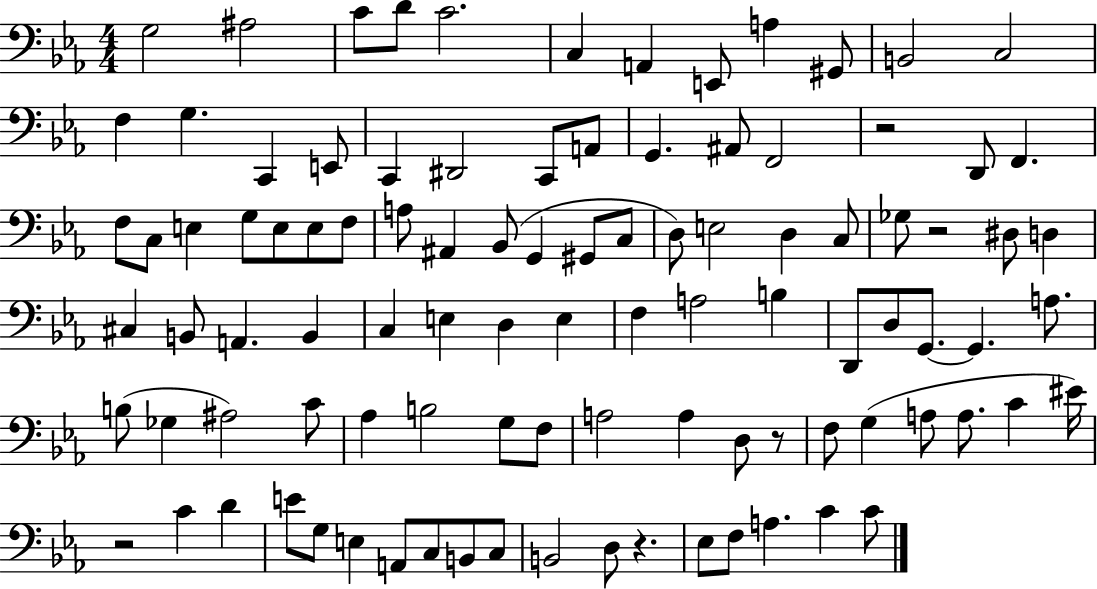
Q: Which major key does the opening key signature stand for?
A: Eb major